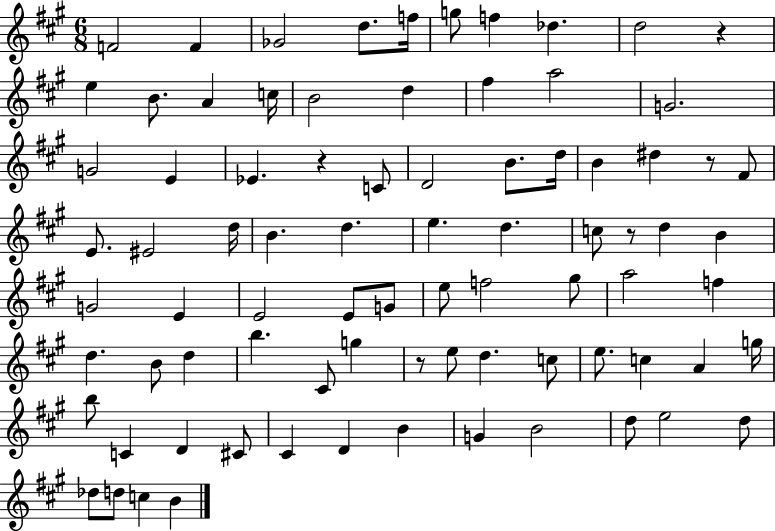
{
  \clef treble
  \numericTimeSignature
  \time 6/8
  \key a \major
  f'2 f'4 | ges'2 d''8. f''16 | g''8 f''4 des''4. | d''2 r4 | \break e''4 b'8. a'4 c''16 | b'2 d''4 | fis''4 a''2 | g'2. | \break g'2 e'4 | ees'4. r4 c'8 | d'2 b'8. d''16 | b'4 dis''4 r8 fis'8 | \break e'8. eis'2 d''16 | b'4. d''4. | e''4. d''4. | c''8 r8 d''4 b'4 | \break g'2 e'4 | e'2 e'8 g'8 | e''8 f''2 gis''8 | a''2 f''4 | \break d''4. b'8 d''4 | b''4. cis'8 g''4 | r8 e''8 d''4. c''8 | e''8. c''4 a'4 g''16 | \break b''8 c'4 d'4 cis'8 | cis'4 d'4 b'4 | g'4 b'2 | d''8 e''2 d''8 | \break des''8 d''8 c''4 b'4 | \bar "|."
}